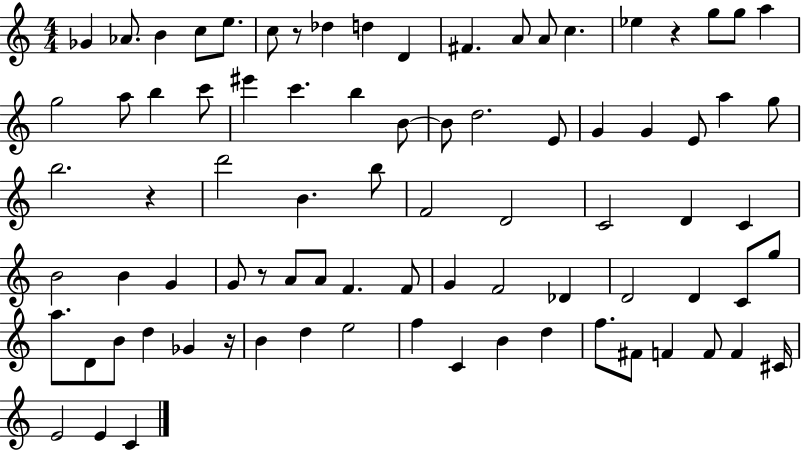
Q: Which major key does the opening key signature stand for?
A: C major